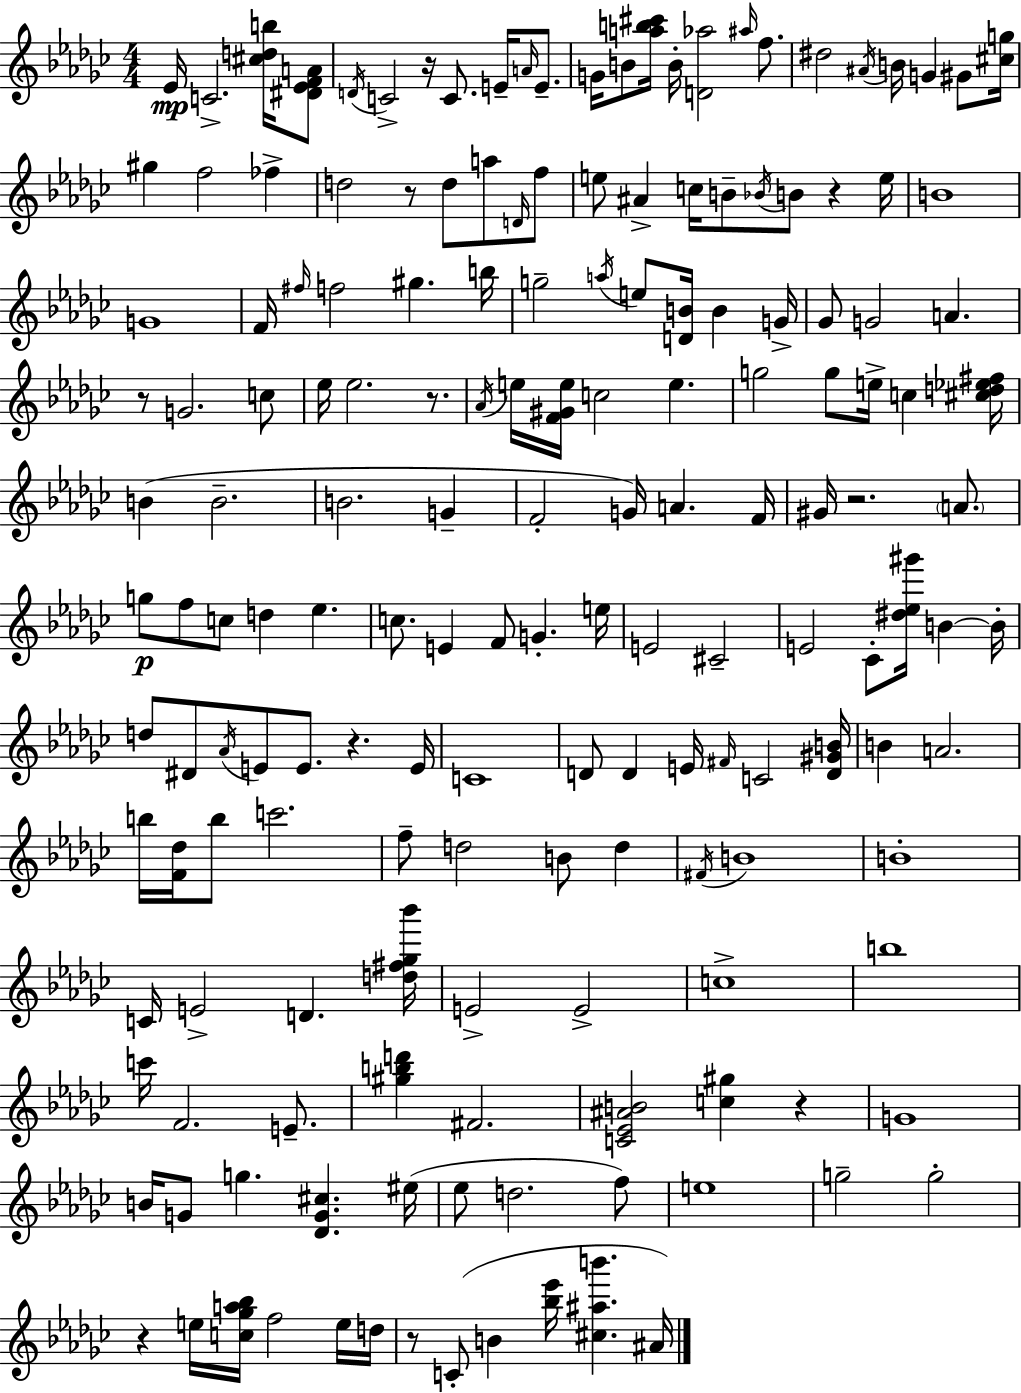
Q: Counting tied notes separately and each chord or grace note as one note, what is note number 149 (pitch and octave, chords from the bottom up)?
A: E5